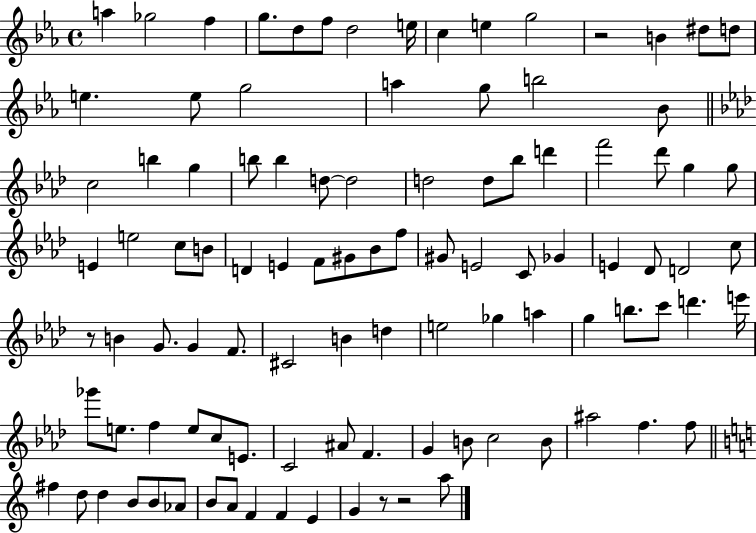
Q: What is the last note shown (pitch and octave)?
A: A5